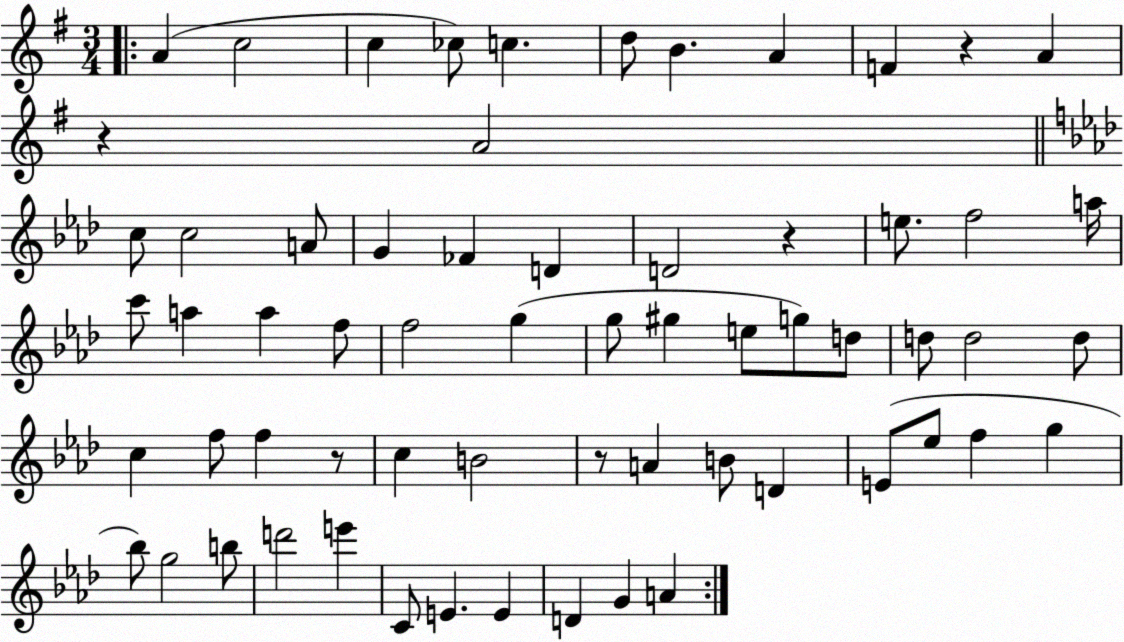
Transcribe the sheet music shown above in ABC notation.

X:1
T:
M:3/4
L:1/8
K:G
|: (A2 c4 | c2 _c) =c3 | d B3 A2 | =F2 z2 A2 |
z2 A4 ||
K:Ab
c c4 =A | G2 _F2 =D2 | =D4 z2 | =e3/2 f4 =a/2 |
c' =a2 =a2 f | f4 (g2 | g ^g2 =e =g) =d | =d =d4 =d |
c2 f f2 z | c2 =B4 | z =A2 =B =D2 | (=E _e f2 g2 |
b) g4 =b | =d'4 =e'2 | C =E3 =E2 | =D2 G2 =A2 :|